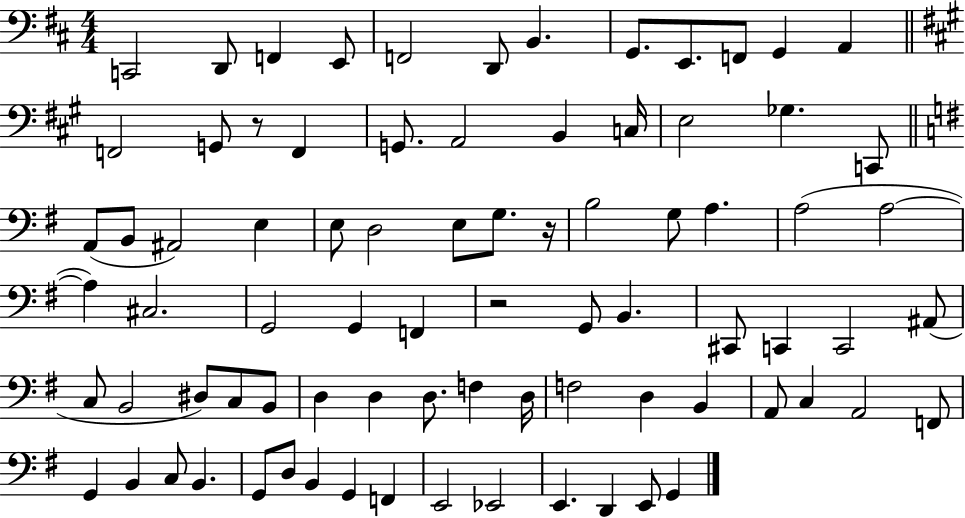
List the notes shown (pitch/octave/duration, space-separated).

C2/h D2/e F2/q E2/e F2/h D2/e B2/q. G2/e. E2/e. F2/e G2/q A2/q F2/h G2/e R/e F2/q G2/e. A2/h B2/q C3/s E3/h Gb3/q. C2/e A2/e B2/e A#2/h E3/q E3/e D3/h E3/e G3/e. R/s B3/h G3/e A3/q. A3/h A3/h A3/q C#3/h. G2/h G2/q F2/q R/h G2/e B2/q. C#2/e C2/q C2/h A#2/e C3/e B2/h D#3/e C3/e B2/e D3/q D3/q D3/e. F3/q D3/s F3/h D3/q B2/q A2/e C3/q A2/h F2/e G2/q B2/q C3/e B2/q. G2/e D3/e B2/q G2/q F2/q E2/h Eb2/h E2/q. D2/q E2/e G2/q